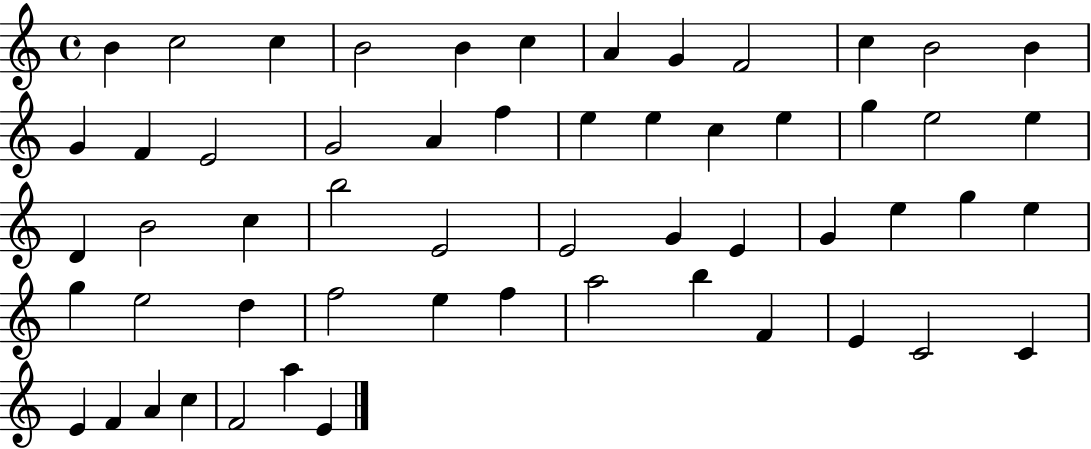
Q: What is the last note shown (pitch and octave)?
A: E4